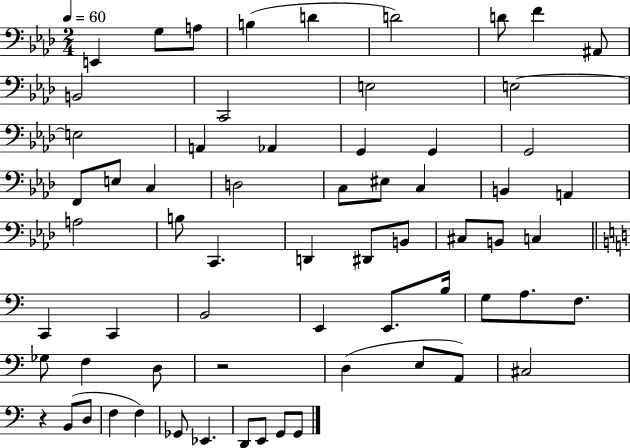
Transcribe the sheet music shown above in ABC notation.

X:1
T:
M:2/4
L:1/8
Q:1/4=60
K:Ab clef=bass
=E,,2 G, =A, | (=B,2 =D2 | =D4) | =D F2 ^A,, |
=B,,4 | C,,4 | =E,4 | =E,4- |
=E,4 | =A,,2 _A,,2 | G,,2 G,,2 | G,,4 |
F,, =E, C,2 | =D,4 | C, ^E, C,2 | =B,,2 =A,,2 |
=A,4 | =B, C,,3 | =D,,2 ^D,, =B,, | ^C, =B,, =C,2 ||
K:Am clef=bass
C,,2 C,,2 | B,,4 | E,,2 E,,3/2 B,/2 | G, A,3/2 F,3/2 |
_G, F,2 D, | z4 | (D,2 E, A,,) | ^C,4 |
z2 (B,, D, | F,2 F,2) | _G,, _E,,3 | D,, E,, G,, G,, |]